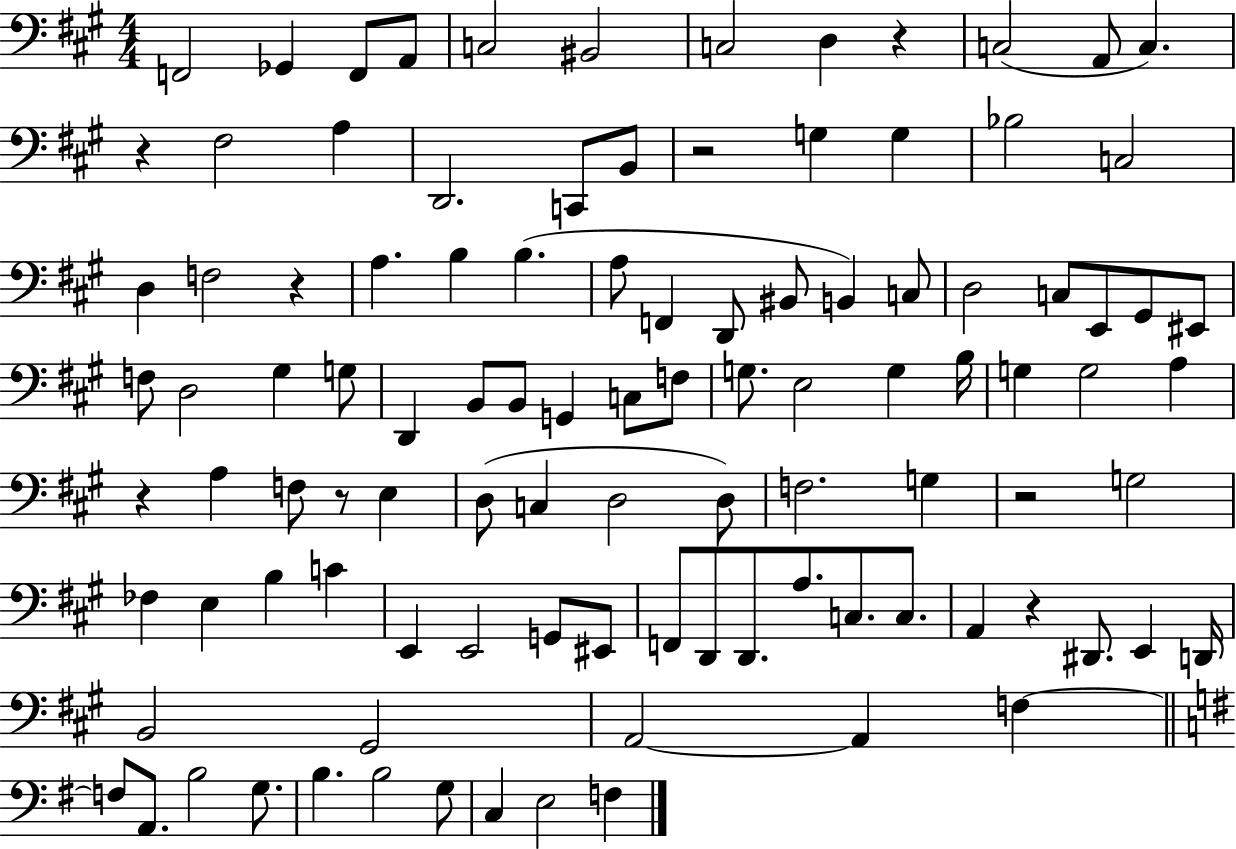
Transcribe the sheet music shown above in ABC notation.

X:1
T:
M:4/4
L:1/8
K:A clef=bass
=F,,4 _G,,2 =F,, A,, | =C,4 ^B,,4 | =C,4 D,2 z2 | (=C,4 A,, =C,3) |
z2 F,4 A,2 | D,,6 =C,, B,, | z4 =G,2 =G,2 | _B,4 =C,4 |
D,2 =F,4 z2 | A,3 B,2 (B,3 | A, =F,,2 D,, ^B,, =B,,2) =C, | D,4 =C, E,, G,, ^E,, |
=F, D,4 G,2 =G, | D,,2 B,, B,, =G,,2 =C, =F, | =G,3/2 E,4 =G,2 B,/2 | =G,2 =G,4 A,2 |
z2 A,2 =F, z E,2 | (D, =C,2 D,4 D,) | =F,6 =G,2 | z4 =G,4 |
_F,2 E,2 B,2 =C2 | E,,2 E,,4 =G,, ^E,, | =F,, D,, D,,3/2 A,3/2 =C,3/2 =C,3/2 | A,,2 z2 ^D,,3/2 E,,2 =D,,/2 |
B,,4 G,,4 | A,,4- A,,2 =F,2- ||
K:G clef=bass
=F, A,,3/2 B,4 G,3/2 | B,3 B,4 G, | C,2 E,4 =F,2 |]